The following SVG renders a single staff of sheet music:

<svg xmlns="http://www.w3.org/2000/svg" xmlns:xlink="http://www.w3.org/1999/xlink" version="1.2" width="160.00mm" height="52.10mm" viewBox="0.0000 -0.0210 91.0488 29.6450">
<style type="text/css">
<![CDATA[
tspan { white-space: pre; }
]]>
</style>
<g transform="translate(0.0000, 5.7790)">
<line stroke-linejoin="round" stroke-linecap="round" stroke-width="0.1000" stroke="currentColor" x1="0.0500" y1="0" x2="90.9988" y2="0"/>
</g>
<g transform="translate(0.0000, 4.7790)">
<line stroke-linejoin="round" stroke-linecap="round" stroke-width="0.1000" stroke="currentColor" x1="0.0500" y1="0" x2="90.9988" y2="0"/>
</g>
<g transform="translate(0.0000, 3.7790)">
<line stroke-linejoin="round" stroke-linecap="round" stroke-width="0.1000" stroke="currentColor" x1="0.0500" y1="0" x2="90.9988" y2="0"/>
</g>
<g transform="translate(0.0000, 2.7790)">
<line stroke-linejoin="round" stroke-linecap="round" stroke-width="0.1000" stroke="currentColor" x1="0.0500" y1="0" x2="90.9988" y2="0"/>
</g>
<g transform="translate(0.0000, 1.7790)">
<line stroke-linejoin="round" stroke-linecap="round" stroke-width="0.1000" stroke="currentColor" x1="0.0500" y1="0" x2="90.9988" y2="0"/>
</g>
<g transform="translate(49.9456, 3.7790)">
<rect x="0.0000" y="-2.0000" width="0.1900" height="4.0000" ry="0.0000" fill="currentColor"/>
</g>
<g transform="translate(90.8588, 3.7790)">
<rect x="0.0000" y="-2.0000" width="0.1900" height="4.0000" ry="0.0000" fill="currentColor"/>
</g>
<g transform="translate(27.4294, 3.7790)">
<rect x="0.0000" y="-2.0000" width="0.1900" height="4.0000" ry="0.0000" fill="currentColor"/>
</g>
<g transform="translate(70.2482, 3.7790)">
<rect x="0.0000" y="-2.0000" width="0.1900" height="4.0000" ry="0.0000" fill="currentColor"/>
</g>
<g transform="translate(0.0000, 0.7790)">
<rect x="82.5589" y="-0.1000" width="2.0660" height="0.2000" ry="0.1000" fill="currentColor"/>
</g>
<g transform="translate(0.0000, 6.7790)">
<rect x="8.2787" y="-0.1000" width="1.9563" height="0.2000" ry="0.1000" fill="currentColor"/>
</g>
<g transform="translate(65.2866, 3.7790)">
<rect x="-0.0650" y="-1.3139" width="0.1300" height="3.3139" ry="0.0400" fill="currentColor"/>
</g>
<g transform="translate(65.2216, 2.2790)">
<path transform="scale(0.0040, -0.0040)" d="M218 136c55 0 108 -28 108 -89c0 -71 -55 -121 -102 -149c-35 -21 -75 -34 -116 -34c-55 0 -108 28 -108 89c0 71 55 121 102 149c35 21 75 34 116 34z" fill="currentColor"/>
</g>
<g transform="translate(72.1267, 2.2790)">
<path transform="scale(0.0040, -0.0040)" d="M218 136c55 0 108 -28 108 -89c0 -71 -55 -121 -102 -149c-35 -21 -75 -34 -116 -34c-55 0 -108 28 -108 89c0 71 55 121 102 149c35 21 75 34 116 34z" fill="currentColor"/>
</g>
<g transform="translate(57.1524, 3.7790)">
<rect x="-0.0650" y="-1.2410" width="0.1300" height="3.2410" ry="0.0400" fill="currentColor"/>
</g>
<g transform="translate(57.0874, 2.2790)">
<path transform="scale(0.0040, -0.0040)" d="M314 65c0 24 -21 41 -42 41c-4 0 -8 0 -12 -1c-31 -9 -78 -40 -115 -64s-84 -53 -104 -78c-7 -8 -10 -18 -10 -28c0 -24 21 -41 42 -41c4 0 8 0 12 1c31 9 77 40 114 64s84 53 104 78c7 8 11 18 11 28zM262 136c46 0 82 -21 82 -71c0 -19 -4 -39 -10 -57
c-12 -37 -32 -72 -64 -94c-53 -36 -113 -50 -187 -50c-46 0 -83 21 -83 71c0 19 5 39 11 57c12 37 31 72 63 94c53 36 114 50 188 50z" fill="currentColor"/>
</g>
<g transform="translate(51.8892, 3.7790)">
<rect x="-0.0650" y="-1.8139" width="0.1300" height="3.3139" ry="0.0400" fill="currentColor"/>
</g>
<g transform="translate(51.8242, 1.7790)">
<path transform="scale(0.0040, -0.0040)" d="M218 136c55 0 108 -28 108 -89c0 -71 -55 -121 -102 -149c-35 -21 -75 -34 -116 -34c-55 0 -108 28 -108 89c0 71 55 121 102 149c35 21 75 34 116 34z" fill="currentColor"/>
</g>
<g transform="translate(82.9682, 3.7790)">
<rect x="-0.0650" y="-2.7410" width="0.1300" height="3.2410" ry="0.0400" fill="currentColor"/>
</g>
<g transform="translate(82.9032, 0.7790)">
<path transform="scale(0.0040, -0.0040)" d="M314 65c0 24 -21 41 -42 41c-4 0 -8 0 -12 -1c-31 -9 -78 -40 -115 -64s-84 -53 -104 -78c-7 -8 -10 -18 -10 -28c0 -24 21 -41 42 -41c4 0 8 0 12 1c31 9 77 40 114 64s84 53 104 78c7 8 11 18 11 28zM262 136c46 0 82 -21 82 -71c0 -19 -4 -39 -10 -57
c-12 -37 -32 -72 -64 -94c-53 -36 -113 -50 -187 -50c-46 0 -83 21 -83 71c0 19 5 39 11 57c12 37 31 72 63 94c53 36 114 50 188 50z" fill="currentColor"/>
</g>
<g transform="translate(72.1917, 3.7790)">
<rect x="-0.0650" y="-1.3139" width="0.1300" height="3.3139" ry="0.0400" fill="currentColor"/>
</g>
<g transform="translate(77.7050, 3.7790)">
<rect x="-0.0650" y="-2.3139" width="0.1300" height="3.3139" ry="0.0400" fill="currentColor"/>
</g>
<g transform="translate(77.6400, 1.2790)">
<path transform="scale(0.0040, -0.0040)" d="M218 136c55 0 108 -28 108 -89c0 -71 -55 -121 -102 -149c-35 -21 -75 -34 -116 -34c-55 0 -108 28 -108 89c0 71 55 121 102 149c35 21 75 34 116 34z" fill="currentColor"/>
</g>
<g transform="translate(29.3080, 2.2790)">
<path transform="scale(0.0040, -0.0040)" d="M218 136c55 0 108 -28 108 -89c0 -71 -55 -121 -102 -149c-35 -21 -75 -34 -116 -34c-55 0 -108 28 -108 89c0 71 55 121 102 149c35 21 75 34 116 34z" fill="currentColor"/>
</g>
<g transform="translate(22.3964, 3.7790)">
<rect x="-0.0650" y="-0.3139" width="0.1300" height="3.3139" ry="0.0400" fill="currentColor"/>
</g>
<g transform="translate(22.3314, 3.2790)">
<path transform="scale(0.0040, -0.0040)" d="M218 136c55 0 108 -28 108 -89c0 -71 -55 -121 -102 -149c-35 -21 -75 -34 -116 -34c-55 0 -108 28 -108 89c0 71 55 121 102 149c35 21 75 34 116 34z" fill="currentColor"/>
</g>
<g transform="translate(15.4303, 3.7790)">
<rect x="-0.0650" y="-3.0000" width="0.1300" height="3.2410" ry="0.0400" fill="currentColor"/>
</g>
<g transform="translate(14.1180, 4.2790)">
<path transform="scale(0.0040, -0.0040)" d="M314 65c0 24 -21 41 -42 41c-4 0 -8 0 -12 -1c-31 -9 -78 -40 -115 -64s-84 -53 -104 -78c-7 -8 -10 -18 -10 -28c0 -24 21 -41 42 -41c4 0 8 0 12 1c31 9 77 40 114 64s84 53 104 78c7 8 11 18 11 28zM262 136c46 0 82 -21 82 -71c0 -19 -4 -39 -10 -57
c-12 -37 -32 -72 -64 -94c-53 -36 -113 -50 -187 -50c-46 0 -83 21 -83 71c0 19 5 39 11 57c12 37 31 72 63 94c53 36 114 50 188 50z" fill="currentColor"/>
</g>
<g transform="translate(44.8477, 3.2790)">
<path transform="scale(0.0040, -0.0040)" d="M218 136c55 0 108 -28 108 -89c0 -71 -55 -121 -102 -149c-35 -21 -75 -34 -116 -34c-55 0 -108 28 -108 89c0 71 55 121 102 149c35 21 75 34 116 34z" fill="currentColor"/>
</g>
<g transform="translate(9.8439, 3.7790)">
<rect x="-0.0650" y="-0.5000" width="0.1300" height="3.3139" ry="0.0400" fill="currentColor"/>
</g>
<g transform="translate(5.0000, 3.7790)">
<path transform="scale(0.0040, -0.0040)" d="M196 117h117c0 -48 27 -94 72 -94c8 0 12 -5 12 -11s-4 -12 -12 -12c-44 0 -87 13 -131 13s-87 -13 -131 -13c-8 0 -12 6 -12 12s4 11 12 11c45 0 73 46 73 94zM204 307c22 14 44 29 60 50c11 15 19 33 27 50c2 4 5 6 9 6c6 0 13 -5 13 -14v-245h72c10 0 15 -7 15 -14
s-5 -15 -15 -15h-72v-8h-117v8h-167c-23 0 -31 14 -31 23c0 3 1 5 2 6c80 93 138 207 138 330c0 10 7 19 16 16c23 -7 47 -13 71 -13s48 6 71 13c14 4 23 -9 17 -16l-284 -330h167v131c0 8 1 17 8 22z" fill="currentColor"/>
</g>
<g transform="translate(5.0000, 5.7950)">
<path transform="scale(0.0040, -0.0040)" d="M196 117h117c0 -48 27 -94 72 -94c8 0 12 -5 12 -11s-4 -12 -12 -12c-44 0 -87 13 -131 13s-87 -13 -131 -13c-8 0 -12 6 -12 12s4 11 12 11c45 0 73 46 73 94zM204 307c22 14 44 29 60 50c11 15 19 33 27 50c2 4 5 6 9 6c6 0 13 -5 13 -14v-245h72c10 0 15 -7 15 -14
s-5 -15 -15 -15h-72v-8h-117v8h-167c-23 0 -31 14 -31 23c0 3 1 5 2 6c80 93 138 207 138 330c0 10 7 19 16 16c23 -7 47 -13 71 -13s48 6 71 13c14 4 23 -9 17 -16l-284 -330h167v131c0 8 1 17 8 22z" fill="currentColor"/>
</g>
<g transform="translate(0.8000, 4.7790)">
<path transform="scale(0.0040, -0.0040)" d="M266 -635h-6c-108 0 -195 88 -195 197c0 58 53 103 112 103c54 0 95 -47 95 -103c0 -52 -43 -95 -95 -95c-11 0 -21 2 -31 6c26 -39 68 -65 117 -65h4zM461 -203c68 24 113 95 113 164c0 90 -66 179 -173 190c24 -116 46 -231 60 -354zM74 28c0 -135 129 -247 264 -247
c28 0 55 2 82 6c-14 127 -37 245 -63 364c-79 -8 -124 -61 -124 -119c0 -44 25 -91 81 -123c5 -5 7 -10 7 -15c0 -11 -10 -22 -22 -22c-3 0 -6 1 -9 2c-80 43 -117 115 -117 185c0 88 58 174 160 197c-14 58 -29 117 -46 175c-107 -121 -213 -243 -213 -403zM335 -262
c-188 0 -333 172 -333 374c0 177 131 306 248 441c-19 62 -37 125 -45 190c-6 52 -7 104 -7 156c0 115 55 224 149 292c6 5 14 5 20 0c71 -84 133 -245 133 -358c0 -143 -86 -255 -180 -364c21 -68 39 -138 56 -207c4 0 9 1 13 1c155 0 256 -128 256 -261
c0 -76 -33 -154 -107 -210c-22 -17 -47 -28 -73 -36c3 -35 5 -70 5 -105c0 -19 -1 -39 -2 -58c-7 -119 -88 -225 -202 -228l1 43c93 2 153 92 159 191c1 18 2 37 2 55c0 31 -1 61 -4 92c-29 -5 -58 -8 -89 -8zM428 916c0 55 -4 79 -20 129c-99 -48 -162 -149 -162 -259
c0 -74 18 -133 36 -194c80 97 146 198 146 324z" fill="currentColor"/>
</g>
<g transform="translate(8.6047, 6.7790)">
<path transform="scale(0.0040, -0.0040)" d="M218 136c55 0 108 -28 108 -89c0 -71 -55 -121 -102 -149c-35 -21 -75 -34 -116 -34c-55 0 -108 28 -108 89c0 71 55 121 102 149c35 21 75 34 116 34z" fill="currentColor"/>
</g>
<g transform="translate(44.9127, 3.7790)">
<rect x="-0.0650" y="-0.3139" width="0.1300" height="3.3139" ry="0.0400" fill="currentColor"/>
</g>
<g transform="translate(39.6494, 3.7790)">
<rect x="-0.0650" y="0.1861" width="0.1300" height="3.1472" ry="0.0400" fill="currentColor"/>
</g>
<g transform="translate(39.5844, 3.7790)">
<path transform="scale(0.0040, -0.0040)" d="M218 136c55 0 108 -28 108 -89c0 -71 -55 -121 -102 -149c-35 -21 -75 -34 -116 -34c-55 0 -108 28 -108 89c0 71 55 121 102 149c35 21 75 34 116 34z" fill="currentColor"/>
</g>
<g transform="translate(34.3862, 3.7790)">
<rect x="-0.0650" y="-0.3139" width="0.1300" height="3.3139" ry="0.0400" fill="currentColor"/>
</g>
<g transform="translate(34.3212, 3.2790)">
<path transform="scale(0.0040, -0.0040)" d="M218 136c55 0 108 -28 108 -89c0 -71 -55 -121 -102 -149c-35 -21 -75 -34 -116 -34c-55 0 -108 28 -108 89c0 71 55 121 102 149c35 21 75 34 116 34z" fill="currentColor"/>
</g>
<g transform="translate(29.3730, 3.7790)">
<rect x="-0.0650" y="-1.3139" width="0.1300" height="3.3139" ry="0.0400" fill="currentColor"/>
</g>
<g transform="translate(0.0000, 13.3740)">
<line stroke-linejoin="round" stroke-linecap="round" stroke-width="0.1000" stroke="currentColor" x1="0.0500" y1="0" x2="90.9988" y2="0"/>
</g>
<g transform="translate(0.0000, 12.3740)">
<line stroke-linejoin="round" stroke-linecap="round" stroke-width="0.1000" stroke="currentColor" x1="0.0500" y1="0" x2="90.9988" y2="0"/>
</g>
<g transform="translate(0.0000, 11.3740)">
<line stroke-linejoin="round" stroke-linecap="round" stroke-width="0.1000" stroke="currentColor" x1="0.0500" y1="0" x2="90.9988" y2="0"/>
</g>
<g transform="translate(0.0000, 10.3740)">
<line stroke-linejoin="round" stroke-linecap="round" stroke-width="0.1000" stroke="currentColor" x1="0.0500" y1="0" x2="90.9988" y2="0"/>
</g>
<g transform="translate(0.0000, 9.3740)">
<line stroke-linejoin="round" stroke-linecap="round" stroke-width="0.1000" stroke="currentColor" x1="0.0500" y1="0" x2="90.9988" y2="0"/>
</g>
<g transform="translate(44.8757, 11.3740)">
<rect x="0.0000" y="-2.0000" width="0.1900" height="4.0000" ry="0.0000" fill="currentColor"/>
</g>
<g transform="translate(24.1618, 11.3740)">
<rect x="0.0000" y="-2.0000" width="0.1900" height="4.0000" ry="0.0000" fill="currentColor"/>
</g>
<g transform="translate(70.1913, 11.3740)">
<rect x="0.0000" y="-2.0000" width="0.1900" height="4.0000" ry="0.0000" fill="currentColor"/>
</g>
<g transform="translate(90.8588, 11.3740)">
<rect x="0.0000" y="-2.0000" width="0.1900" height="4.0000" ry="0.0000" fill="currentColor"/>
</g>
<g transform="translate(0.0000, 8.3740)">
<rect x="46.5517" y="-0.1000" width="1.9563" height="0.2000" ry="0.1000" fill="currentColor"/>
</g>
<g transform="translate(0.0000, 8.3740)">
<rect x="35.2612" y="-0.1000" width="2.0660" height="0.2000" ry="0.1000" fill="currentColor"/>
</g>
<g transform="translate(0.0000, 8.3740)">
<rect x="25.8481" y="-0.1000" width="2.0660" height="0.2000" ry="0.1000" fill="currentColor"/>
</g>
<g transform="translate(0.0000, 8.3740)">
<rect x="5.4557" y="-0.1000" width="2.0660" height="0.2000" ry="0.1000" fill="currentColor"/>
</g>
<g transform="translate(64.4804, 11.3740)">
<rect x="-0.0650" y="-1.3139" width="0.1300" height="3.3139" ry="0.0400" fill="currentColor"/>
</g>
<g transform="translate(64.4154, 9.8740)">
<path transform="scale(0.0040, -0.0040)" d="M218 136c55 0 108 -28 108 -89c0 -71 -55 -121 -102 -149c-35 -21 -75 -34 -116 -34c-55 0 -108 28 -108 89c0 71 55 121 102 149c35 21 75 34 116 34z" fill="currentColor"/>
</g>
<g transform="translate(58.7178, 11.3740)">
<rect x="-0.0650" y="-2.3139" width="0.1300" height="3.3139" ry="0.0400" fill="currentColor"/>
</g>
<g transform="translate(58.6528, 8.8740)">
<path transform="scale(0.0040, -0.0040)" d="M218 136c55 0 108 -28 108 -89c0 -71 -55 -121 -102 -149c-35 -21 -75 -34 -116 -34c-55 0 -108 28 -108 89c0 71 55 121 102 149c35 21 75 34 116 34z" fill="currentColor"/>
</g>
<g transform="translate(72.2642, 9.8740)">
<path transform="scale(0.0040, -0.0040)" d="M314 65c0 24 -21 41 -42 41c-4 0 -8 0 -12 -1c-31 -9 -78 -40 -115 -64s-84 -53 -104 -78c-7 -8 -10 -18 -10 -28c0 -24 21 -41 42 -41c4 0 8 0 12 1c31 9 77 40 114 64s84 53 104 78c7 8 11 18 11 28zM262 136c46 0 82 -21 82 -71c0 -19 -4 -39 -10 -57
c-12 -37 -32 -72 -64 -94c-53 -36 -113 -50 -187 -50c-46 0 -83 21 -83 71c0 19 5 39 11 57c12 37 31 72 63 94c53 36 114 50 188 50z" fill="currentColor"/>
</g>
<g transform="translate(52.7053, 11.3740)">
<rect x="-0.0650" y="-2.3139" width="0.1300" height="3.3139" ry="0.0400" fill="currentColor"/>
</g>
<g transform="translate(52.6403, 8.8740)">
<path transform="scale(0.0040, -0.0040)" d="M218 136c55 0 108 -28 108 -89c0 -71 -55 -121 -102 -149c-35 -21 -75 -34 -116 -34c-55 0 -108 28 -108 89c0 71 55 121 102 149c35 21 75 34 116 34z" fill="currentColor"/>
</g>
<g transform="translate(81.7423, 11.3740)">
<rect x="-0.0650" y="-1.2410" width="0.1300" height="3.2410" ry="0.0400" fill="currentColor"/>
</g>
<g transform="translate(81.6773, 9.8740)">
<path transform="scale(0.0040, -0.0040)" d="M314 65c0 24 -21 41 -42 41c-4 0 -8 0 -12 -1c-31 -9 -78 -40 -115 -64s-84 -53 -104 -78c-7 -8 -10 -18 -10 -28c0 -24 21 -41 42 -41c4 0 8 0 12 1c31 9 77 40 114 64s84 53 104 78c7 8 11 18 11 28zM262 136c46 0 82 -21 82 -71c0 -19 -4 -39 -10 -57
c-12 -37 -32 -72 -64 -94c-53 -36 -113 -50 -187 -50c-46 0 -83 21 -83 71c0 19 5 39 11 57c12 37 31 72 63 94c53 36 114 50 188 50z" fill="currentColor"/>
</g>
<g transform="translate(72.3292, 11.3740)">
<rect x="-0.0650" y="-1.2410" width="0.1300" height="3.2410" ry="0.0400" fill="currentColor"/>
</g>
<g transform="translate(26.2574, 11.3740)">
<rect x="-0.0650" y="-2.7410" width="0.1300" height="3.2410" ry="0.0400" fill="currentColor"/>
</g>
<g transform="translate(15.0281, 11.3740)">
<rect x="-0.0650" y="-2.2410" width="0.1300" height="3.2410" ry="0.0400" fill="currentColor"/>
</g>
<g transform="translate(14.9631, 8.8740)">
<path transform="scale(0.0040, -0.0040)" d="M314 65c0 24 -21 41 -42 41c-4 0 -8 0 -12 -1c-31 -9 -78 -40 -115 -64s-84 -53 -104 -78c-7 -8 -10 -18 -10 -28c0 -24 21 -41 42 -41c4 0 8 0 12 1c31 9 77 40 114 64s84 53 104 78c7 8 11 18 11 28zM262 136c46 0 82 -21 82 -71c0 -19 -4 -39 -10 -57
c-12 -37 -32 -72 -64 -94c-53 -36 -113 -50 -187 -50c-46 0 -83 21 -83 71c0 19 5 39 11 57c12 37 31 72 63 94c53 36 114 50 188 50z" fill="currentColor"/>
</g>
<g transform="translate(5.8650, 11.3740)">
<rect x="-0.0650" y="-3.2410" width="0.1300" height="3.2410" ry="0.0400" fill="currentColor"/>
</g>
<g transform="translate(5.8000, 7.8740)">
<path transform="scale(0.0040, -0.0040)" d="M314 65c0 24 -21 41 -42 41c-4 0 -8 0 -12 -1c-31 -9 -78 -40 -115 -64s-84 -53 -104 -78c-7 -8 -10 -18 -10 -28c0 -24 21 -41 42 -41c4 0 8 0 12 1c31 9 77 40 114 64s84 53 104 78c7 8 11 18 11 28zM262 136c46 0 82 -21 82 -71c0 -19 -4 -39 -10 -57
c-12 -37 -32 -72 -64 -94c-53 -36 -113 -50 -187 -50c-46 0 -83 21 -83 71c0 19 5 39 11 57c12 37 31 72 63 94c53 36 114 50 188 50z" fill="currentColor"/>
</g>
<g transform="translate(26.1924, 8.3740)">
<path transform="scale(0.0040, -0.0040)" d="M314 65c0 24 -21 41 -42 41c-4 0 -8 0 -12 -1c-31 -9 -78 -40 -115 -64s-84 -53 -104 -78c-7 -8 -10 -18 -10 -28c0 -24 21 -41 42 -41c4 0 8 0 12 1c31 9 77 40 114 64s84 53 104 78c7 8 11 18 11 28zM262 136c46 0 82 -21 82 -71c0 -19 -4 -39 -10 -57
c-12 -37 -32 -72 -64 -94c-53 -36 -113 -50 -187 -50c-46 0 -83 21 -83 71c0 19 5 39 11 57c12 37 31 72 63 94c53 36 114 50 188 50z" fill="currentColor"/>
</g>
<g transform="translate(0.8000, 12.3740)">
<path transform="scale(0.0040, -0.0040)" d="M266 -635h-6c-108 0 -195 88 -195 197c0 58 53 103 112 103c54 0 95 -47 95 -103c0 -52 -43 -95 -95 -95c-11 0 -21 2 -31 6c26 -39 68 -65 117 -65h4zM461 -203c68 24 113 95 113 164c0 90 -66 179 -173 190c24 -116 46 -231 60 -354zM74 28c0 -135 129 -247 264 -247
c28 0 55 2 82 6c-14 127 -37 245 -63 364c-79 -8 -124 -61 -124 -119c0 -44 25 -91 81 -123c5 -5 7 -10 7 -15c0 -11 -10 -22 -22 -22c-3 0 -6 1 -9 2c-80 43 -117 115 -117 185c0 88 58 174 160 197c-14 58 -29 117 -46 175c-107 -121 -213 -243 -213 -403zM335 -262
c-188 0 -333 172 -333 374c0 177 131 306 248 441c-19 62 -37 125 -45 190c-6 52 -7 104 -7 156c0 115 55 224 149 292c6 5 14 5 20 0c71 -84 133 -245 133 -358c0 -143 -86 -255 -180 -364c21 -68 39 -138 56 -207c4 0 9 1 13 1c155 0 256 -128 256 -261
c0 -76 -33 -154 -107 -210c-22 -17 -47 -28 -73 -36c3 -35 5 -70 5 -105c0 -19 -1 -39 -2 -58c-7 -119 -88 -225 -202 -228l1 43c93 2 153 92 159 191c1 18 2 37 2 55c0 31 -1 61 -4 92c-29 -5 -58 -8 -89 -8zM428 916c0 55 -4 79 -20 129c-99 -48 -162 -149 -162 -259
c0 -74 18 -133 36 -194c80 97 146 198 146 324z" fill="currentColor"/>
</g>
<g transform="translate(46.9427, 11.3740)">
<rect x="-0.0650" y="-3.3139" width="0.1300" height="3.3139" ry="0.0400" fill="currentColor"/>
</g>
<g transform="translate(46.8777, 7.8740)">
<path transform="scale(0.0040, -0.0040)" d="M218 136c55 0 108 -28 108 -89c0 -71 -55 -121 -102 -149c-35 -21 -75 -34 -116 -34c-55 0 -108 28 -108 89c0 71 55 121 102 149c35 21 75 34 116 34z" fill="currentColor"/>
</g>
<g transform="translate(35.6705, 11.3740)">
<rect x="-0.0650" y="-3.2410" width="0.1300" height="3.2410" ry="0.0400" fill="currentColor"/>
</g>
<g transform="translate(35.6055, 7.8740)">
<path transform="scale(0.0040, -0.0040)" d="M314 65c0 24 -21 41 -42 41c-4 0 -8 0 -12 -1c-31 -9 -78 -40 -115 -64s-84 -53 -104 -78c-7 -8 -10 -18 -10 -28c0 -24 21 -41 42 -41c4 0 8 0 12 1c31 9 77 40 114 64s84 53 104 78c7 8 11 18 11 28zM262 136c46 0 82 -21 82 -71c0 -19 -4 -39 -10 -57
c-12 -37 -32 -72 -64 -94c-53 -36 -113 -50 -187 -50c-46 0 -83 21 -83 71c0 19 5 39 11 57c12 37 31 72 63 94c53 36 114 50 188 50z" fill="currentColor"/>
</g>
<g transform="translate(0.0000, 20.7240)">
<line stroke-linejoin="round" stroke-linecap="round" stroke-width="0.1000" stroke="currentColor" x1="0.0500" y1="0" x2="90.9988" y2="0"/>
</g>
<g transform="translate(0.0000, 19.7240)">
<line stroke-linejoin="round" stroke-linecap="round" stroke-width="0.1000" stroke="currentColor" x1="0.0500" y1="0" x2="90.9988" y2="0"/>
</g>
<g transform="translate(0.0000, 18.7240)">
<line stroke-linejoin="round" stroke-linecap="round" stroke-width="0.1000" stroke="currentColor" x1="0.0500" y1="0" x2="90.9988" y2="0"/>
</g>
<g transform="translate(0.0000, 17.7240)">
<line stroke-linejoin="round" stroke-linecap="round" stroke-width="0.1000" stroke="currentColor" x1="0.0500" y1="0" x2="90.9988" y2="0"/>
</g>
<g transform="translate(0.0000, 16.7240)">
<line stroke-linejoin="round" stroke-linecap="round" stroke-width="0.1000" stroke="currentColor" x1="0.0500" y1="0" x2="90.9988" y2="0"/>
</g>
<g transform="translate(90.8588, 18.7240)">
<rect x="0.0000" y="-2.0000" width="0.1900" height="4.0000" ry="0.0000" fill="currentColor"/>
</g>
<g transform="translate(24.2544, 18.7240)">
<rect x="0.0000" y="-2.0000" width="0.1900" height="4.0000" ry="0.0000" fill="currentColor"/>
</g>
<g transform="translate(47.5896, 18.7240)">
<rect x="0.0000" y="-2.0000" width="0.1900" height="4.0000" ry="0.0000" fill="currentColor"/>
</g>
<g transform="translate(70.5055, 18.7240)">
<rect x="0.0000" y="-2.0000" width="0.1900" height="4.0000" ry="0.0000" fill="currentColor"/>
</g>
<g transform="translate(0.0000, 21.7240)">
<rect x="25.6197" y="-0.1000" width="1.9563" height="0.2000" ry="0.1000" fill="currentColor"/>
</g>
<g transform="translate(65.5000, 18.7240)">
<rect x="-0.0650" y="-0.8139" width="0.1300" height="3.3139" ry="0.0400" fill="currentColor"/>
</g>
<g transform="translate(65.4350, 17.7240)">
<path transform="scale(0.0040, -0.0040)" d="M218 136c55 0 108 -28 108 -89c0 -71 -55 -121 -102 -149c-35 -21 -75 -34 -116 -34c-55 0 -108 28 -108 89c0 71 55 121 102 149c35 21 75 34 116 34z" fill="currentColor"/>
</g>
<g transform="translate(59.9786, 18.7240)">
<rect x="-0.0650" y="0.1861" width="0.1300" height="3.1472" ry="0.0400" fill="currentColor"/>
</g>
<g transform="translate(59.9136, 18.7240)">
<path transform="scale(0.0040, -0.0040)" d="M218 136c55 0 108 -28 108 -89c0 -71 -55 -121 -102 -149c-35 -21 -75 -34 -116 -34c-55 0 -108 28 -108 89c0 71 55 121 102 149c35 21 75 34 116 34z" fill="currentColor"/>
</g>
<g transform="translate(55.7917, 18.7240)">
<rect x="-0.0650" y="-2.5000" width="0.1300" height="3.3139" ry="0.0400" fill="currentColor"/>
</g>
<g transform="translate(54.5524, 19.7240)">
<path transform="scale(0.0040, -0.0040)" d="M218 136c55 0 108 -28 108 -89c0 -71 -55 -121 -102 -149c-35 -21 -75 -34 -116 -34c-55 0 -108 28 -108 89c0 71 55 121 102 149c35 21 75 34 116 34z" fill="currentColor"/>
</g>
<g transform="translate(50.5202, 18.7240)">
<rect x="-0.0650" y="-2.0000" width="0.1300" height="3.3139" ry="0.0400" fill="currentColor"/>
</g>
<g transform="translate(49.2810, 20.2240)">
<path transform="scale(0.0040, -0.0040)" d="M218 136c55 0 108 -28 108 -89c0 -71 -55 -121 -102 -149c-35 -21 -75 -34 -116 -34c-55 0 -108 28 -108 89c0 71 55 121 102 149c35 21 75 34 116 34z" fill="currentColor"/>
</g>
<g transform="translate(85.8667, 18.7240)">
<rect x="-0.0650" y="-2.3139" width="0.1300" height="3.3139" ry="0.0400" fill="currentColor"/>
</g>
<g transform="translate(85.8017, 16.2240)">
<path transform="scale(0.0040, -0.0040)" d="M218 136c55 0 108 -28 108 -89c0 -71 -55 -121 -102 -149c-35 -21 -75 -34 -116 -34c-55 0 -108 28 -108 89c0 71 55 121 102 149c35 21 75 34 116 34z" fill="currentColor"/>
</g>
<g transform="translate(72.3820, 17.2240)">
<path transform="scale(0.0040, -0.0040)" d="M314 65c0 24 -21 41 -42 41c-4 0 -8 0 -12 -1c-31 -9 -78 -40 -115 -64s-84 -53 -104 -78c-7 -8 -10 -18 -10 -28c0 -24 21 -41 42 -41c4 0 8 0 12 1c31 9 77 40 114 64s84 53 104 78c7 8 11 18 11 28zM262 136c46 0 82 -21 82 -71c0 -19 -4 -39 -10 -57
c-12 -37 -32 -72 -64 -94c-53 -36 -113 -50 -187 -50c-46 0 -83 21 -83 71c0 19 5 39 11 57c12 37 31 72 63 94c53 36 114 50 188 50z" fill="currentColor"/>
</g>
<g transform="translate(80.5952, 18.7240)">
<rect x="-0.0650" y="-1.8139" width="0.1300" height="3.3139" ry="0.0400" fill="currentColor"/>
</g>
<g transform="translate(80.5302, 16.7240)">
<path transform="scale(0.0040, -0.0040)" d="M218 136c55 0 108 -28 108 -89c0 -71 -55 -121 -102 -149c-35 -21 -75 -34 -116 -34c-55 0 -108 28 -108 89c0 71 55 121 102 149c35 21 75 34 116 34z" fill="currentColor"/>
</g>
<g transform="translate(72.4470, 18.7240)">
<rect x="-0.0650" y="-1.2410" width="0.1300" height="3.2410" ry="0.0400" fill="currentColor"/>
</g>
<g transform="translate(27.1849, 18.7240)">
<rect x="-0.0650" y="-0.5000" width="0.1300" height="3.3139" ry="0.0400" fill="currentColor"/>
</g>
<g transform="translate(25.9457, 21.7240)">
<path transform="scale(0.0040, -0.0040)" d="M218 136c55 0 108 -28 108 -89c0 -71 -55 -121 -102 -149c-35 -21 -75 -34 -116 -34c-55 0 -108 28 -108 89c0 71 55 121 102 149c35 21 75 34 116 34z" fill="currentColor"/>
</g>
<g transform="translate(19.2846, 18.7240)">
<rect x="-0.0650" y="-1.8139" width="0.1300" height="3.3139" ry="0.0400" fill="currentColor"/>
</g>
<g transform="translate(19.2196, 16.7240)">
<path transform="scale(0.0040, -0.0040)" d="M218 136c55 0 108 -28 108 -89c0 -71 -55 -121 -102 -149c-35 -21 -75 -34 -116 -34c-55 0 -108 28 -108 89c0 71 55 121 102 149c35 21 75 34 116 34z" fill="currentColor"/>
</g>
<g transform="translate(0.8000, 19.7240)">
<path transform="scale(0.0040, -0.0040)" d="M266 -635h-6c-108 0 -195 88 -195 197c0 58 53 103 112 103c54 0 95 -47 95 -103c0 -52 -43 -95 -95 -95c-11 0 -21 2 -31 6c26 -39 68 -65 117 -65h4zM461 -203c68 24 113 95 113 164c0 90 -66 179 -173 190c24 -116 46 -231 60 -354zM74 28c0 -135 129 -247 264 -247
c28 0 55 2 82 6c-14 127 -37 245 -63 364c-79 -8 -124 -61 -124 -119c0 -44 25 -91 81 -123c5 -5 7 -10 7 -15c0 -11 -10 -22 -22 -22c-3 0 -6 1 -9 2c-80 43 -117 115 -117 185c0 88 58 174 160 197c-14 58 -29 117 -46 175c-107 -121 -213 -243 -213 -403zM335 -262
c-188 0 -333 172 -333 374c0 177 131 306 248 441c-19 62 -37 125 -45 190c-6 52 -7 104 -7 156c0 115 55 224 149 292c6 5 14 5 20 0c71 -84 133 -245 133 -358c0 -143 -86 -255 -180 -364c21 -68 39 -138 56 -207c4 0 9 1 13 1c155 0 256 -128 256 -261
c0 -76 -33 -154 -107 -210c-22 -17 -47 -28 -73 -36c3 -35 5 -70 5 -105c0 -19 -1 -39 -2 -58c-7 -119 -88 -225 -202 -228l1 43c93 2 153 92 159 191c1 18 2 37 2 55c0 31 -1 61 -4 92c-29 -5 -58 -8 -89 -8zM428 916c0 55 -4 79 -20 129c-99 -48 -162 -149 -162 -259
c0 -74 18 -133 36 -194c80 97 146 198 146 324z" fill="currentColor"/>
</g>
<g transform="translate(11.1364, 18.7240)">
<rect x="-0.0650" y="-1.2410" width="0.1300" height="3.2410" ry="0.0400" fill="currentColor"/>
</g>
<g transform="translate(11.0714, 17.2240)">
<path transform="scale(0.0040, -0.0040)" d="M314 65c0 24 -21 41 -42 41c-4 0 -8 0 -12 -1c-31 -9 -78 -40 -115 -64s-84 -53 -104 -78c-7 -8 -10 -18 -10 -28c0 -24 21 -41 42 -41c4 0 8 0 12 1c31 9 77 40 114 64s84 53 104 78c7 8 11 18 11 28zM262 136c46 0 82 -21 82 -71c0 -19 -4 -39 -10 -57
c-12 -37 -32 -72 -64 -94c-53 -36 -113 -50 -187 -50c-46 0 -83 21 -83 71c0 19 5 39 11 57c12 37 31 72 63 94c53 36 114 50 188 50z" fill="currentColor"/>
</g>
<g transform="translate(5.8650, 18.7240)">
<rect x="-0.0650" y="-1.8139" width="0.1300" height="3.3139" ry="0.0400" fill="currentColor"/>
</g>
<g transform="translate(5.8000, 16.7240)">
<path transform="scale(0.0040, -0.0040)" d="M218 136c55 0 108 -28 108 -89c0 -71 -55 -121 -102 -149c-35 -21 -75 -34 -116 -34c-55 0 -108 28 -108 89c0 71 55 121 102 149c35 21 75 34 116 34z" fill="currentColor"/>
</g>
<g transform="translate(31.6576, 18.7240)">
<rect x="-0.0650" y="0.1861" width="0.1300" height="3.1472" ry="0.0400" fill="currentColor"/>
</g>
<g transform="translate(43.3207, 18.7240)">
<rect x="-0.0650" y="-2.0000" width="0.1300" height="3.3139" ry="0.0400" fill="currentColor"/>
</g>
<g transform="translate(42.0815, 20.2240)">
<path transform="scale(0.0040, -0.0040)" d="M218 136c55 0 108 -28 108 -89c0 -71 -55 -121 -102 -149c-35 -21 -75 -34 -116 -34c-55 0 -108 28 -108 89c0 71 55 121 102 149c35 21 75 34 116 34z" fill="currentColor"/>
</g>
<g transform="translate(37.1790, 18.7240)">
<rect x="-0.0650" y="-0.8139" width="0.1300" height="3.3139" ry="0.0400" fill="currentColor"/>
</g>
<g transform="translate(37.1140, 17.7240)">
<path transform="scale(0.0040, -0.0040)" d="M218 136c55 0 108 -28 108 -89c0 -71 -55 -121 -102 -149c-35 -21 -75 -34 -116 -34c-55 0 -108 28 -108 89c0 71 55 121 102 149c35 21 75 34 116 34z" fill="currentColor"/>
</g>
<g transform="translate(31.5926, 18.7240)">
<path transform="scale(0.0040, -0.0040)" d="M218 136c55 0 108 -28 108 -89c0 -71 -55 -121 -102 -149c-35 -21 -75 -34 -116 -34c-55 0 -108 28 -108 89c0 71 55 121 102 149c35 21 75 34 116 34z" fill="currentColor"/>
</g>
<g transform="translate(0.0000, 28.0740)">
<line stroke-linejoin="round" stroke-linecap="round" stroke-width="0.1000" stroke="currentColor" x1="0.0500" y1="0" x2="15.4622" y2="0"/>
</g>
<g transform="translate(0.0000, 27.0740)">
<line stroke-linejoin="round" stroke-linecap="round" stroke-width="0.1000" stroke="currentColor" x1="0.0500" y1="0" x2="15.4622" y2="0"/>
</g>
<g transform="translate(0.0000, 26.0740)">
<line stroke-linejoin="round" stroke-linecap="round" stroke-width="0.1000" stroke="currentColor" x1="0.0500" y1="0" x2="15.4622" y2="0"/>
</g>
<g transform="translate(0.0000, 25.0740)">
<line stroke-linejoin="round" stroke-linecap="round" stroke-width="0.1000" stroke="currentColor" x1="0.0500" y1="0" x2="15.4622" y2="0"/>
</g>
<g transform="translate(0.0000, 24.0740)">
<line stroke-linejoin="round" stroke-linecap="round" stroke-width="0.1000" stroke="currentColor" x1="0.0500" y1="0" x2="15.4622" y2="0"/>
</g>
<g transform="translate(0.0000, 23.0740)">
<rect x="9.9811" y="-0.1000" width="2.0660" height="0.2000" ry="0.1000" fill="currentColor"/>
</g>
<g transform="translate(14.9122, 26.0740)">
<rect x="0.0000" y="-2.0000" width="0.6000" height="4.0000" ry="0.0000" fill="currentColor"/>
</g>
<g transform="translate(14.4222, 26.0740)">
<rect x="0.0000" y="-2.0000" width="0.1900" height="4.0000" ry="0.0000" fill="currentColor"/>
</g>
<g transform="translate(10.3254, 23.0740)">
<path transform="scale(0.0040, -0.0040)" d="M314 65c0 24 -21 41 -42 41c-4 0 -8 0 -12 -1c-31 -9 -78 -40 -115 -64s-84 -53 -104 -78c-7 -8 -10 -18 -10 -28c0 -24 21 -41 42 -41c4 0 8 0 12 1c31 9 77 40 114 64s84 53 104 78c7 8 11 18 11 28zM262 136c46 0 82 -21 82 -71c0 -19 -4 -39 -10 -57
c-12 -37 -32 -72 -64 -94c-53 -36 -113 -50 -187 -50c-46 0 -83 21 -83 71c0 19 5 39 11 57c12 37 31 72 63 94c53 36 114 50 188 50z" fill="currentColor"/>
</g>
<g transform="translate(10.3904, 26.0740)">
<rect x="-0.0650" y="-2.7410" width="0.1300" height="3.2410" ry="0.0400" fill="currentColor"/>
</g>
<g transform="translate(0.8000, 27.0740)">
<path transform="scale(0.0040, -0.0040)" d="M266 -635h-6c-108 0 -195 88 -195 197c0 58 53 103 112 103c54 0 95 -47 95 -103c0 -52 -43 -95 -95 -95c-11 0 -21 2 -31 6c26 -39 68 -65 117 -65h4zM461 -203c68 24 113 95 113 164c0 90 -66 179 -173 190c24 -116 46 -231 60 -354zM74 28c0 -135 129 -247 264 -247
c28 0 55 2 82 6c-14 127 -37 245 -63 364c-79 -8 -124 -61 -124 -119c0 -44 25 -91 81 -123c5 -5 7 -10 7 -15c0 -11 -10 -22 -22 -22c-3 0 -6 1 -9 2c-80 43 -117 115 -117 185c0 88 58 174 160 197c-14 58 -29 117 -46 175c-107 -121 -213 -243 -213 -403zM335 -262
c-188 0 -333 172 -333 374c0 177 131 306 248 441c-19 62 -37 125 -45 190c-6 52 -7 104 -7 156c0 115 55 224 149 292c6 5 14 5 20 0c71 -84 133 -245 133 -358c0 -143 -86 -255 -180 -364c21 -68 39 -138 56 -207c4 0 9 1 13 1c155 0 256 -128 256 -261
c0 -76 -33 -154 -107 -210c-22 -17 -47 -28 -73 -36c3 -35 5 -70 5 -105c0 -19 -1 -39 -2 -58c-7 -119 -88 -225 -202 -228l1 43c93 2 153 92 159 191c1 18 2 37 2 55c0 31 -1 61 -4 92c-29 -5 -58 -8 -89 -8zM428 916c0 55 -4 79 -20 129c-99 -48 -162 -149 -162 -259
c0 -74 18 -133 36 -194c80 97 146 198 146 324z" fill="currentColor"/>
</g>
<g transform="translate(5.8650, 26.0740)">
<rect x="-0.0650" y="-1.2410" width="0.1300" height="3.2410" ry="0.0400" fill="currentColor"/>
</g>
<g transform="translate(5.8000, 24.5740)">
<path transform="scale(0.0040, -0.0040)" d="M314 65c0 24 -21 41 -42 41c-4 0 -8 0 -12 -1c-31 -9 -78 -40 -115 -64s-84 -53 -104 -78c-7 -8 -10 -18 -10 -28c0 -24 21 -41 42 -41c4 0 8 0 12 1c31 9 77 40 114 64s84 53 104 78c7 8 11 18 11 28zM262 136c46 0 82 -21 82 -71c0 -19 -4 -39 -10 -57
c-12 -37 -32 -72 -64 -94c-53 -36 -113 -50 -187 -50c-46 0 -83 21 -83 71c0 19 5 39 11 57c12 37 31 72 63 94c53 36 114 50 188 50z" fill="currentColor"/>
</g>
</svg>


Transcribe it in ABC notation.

X:1
T:
M:4/4
L:1/8
K:C
C2 A4 c2 | e2 c2 B2 c2 | f2 e4 e2 | e2 g2 a4 |
b4 g4 | a4 b4 | b2 g2 g2 e2 | e4 e4 |
f2 e4 f2 | C2 B2 d2 F2 | F2 G2 B2 d2 | e4 f2 g2 |
e4 a4 |]